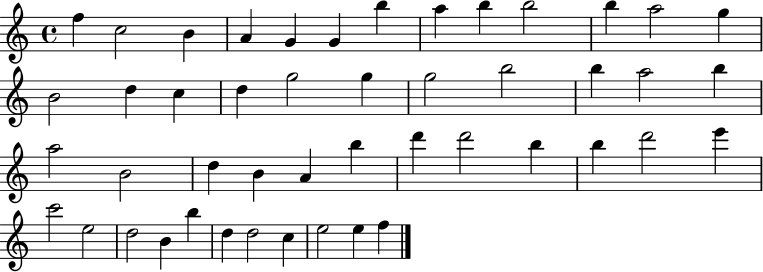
F5/q C5/h B4/q A4/q G4/q G4/q B5/q A5/q B5/q B5/h B5/q A5/h G5/q B4/h D5/q C5/q D5/q G5/h G5/q G5/h B5/h B5/q A5/h B5/q A5/h B4/h D5/q B4/q A4/q B5/q D6/q D6/h B5/q B5/q D6/h E6/q C6/h E5/h D5/h B4/q B5/q D5/q D5/h C5/q E5/h E5/q F5/q